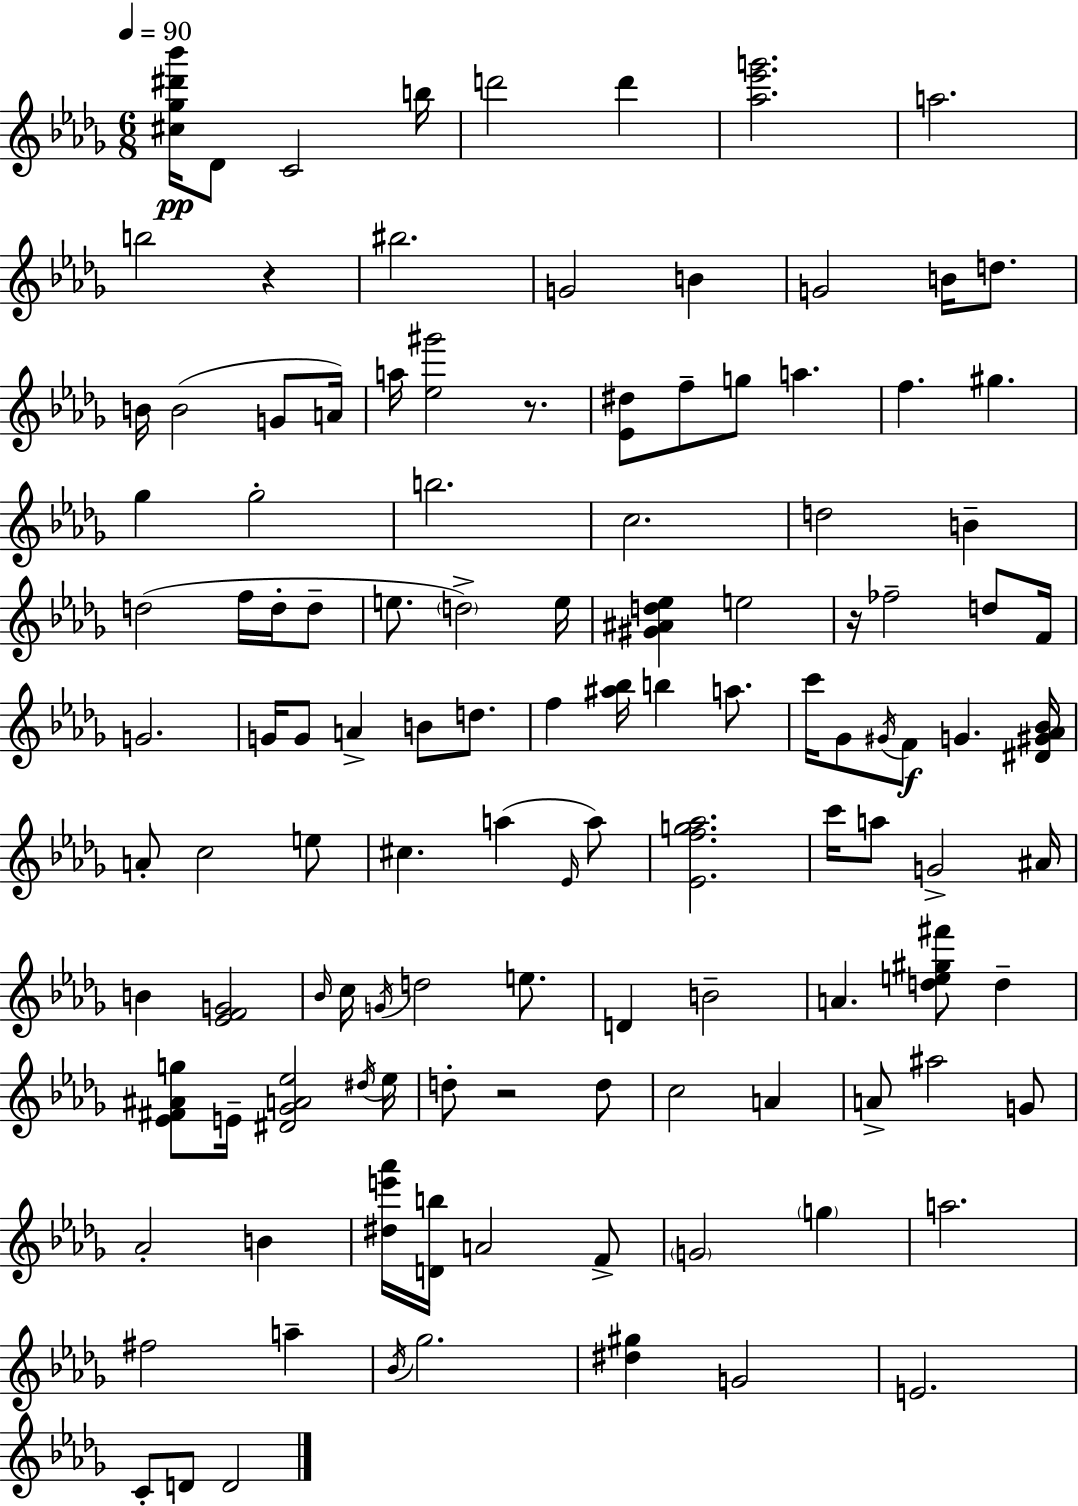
[C#5,Gb5,D#6,Bb6]/s Db4/e C4/h B5/s D6/h D6/q [Ab5,Eb6,G6]/h. A5/h. B5/h R/q B#5/h. G4/h B4/q G4/h B4/s D5/e. B4/s B4/h G4/e A4/s A5/s [Eb5,G#6]/h R/e. [Eb4,D#5]/e F5/e G5/e A5/q. F5/q. G#5/q. Gb5/q Gb5/h B5/h. C5/h. D5/h B4/q D5/h F5/s D5/s D5/e E5/e. D5/h E5/s [G#4,A#4,D5,Eb5]/q E5/h R/s Fb5/h D5/e F4/s G4/h. G4/s G4/e A4/q B4/e D5/e. F5/q [A#5,Bb5]/s B5/q A5/e. C6/s Gb4/e {G#4/s} F4/e G4/q. [D#4,G#4,Ab4,Bb4]/s A4/e C5/h E5/e C#5/q. A5/q {Eb4/s} A5/e [Eb4,F5,G5,Ab5]/h. C6/s A5/e G4/h A#4/s B4/q [Eb4,F4,G4]/h {Bb4/s} C5/s {G4/s} D5/h E5/e. D4/q B4/h A4/q. [D5,E5,G#5,F#6]/e D5/q [Eb4,F#4,A#4,G5]/e E4/s [D#4,Gb4,A4,Eb5]/h {D#5/s} Eb5/s D5/e R/h D5/e C5/h A4/q A4/e A#5/h G4/e Ab4/h B4/q [D#5,E6,Ab6]/s [D4,B5]/s A4/h F4/e G4/h G5/q A5/h. F#5/h A5/q {Bb4/s} Gb5/h. [D#5,G#5]/q G4/h E4/h. C4/e D4/e D4/h